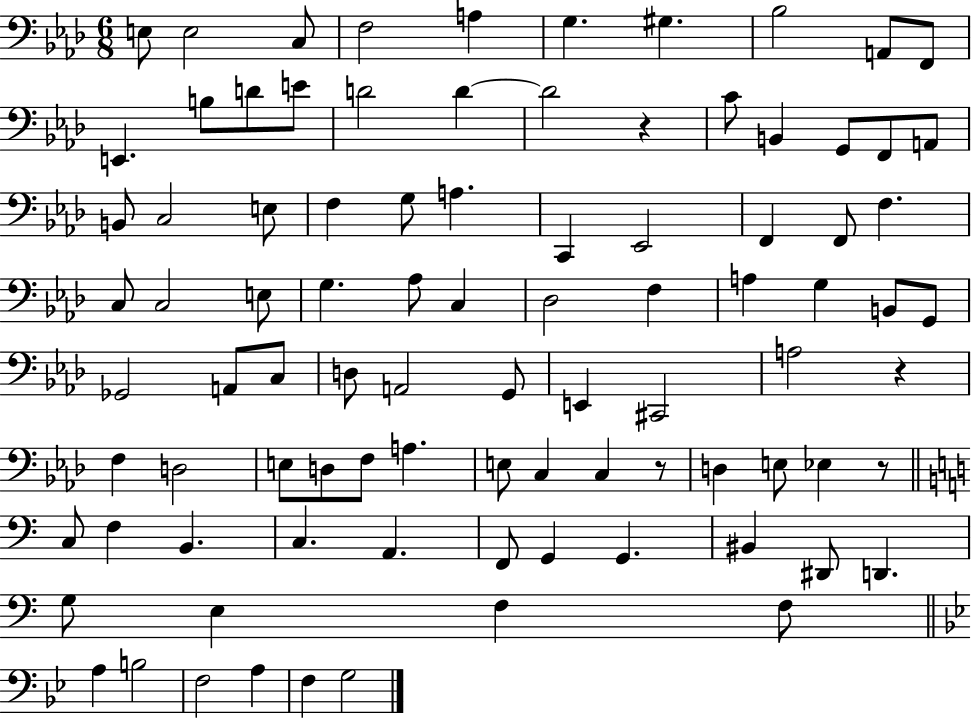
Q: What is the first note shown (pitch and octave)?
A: E3